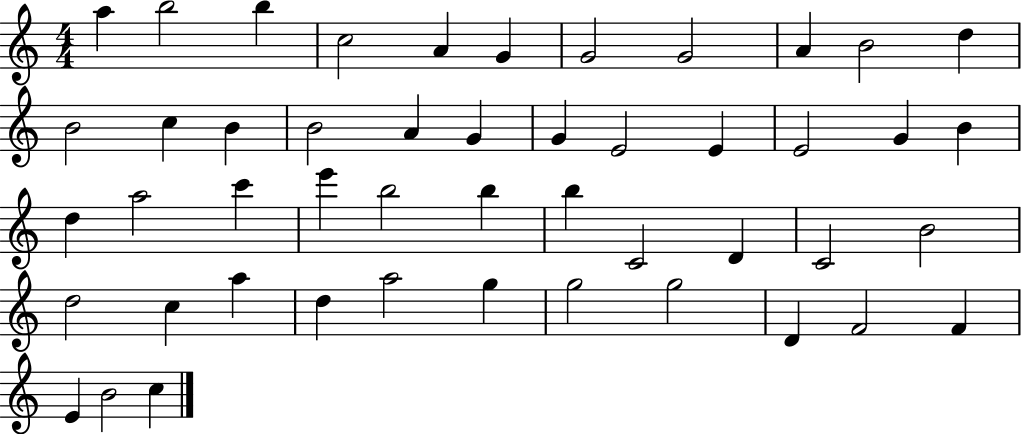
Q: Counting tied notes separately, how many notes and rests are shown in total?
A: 48